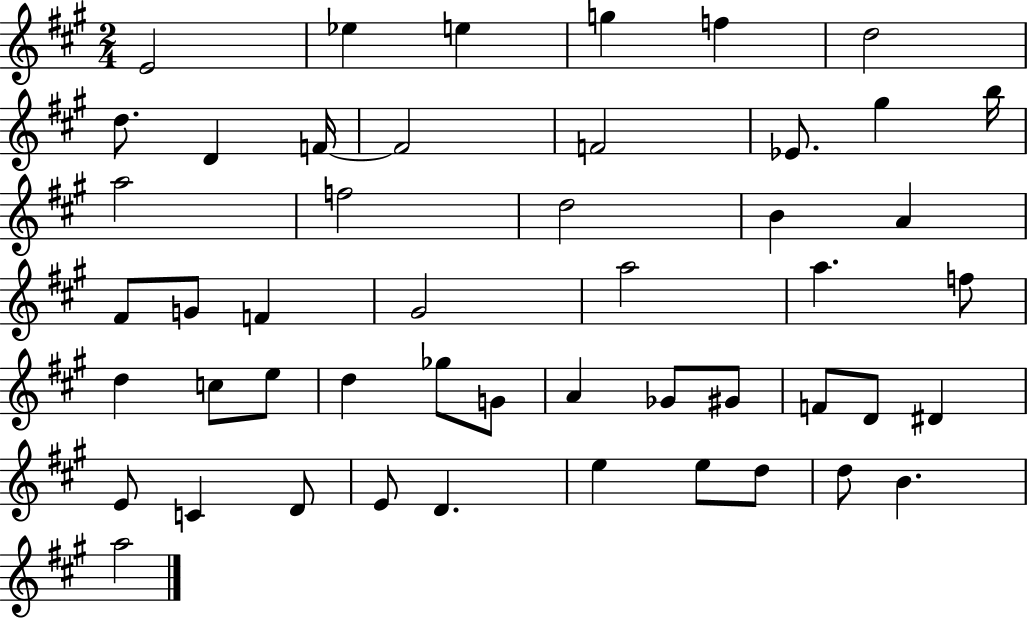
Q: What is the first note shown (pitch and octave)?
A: E4